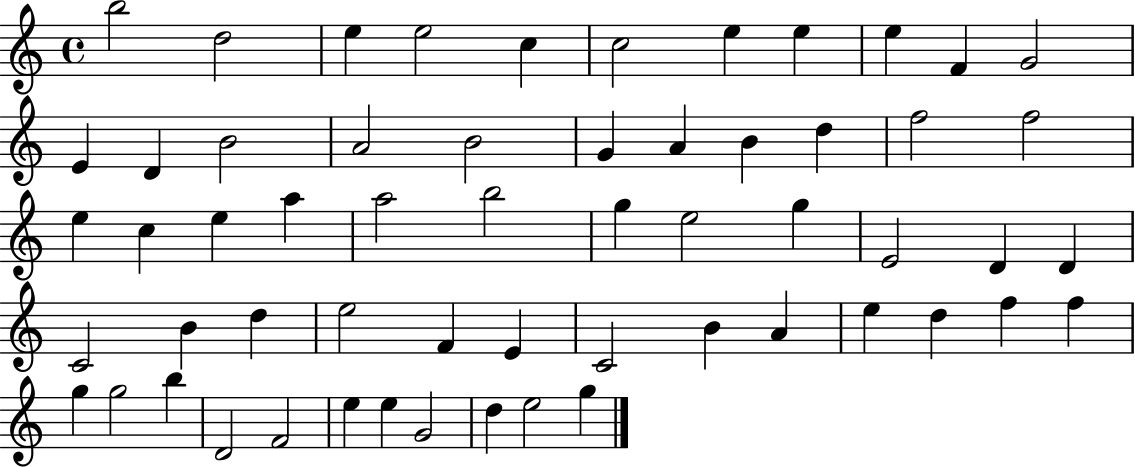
B5/h D5/h E5/q E5/h C5/q C5/h E5/q E5/q E5/q F4/q G4/h E4/q D4/q B4/h A4/h B4/h G4/q A4/q B4/q D5/q F5/h F5/h E5/q C5/q E5/q A5/q A5/h B5/h G5/q E5/h G5/q E4/h D4/q D4/q C4/h B4/q D5/q E5/h F4/q E4/q C4/h B4/q A4/q E5/q D5/q F5/q F5/q G5/q G5/h B5/q D4/h F4/h E5/q E5/q G4/h D5/q E5/h G5/q